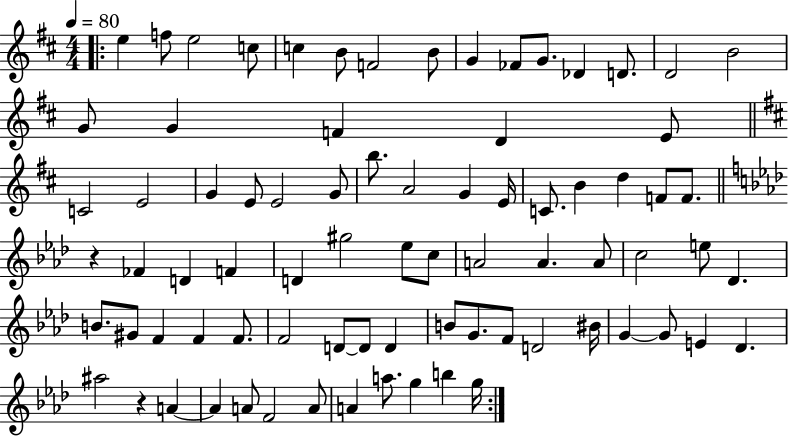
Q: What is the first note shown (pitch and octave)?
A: E5